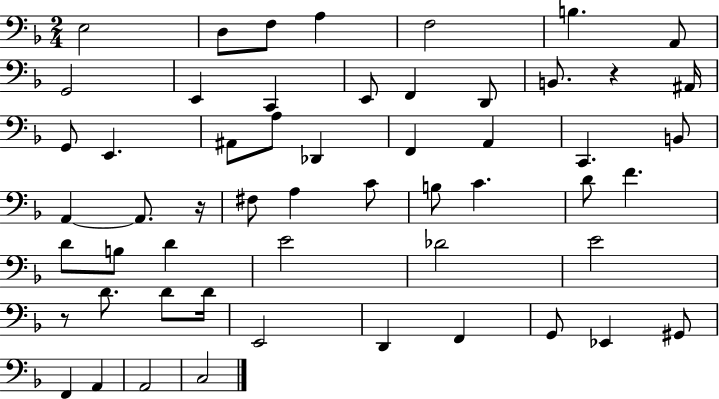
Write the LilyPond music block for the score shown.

{
  \clef bass
  \numericTimeSignature
  \time 2/4
  \key f \major
  e2 | d8 f8 a4 | f2 | b4. a,8 | \break g,2 | e,4 c,4 | e,8 f,4 d,8 | b,8. r4 ais,16 | \break g,8 e,4. | ais,8 a8 des,4 | f,4 a,4 | c,4. b,8 | \break a,4~ a,8. r16 | fis8 a4 c'8 | b8 c'4. | d'8 f'4. | \break d'8 b8 d'4 | e'2 | des'2 | e'2 | \break r8 d'8. d'8 d'16 | e,2 | d,4 f,4 | g,8 ees,4 gis,8 | \break f,4 a,4 | a,2 | c2 | \bar "|."
}